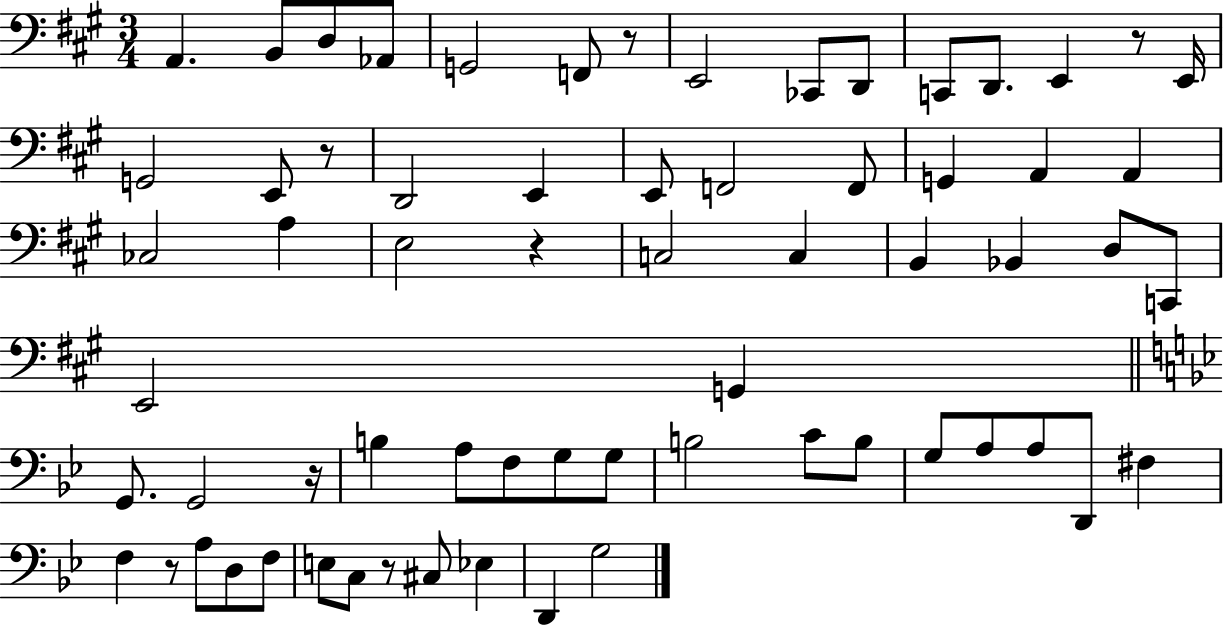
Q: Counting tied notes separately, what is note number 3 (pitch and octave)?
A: D3